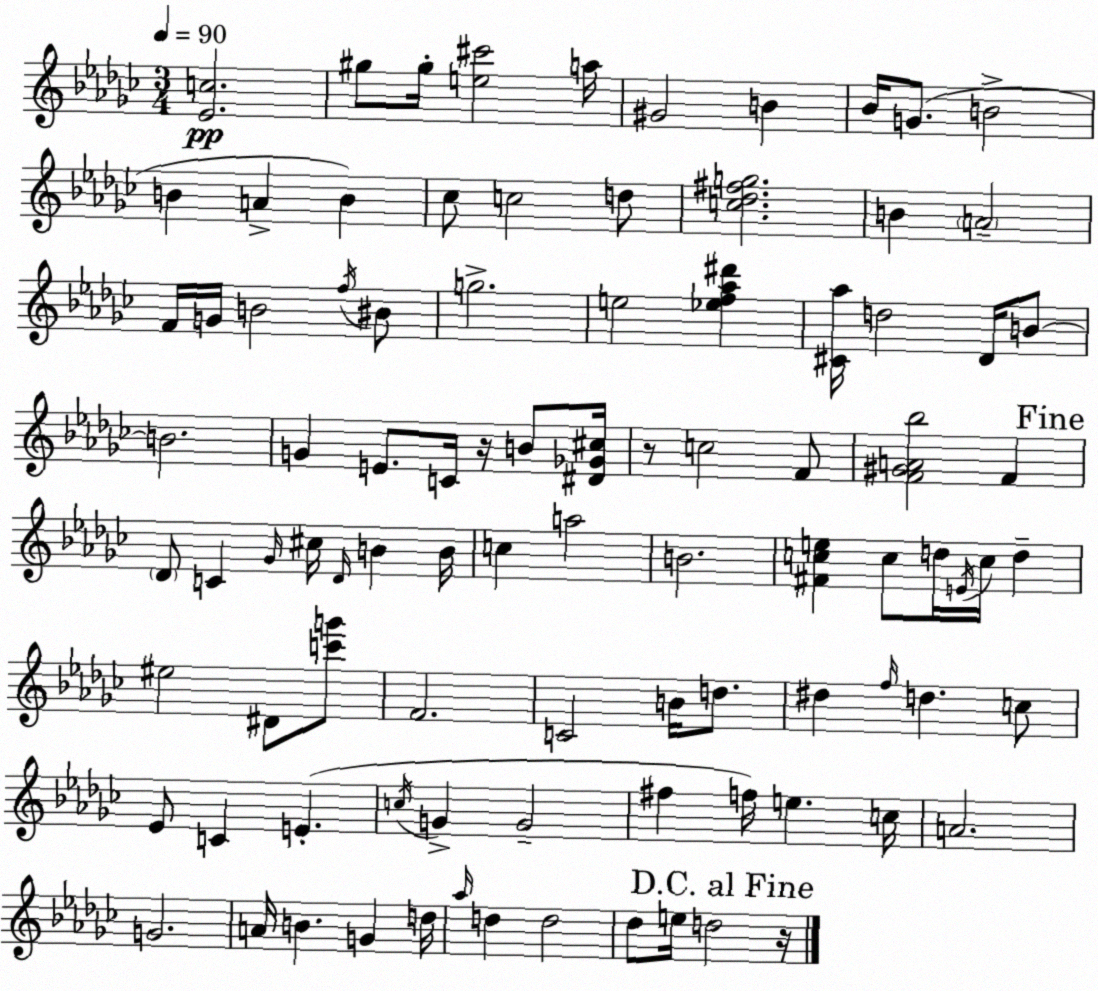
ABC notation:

X:1
T:
M:3/4
L:1/8
Q:1/4=90
K:Ebm
!pp![E=c]6 | ^g .^g/2 [=e^c']4 =a/2 | ^G4 =B2 | B/2 (=G3/2 !accent!=B4 |
=B2 !accent!=A2 =B2) | c =c4 =d | [=cd^f=g]6 | =B2 !tenuto!=A4 |
F/2 =G/2 =B4 {/f/2} ^B | !accent!=g6 | =e4 [_efa^d']2 | [^Ca]/2 =d4 _D/2 =B- |
=B6 | =G2 =E3/2 =C/2 z/2 =B [^D_G^c]/2 | z =c4 F | [F^G=Ab]4 F2 "^Fine"|
D =C2 {G/2} ^c/2 {D/2} =B2 =B/2 | =c2 =a4 | =B6 | [^F=c=e]2 =c =d/2 {/=E/2} =c/2 !tenuto!=d2 |
^e4 ^D [=c'=g'] | F6 | =C4 =B/2 =d3/2 | ^d2 {f/2} =d3 =c |
E =C2 (.=E3 | {/=c/2} !accent!=G2 !tenuto!=G4 | ^f2 =f/2) =e3 =c/2 | =A6 |
=G6 | =A/2 =B3 =G2 =d/2 | {a/2} =d2 =d4 | d =e/2 =d4 z/2 "^D.C. al Fine"|]